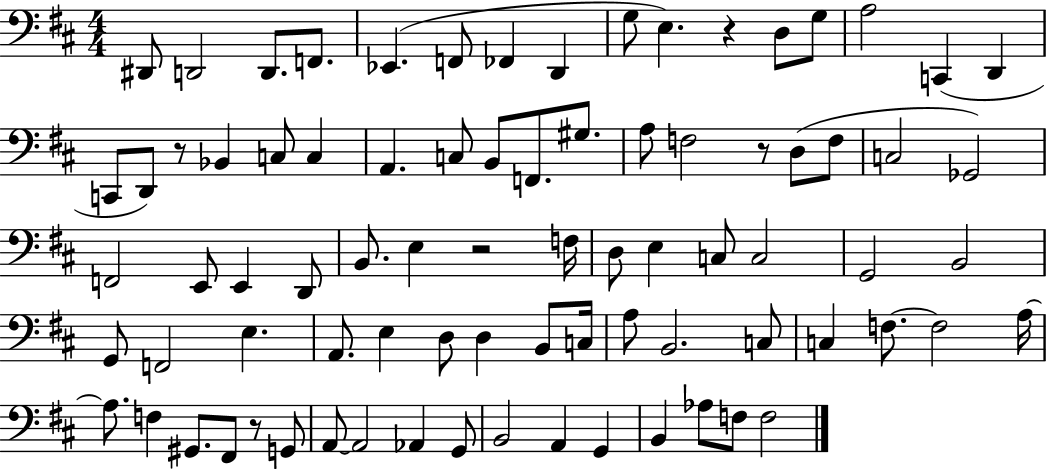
{
  \clef bass
  \numericTimeSignature
  \time 4/4
  \key d \major
  dis,8 d,2 d,8. f,8. | ees,4.( f,8 fes,4 d,4 | g8 e4.) r4 d8 g8 | a2 c,4( d,4 | \break c,8 d,8) r8 bes,4 c8 c4 | a,4. c8 b,8 f,8. gis8. | a8 f2 r8 d8( f8 | c2 ges,2) | \break f,2 e,8 e,4 d,8 | b,8. e4 r2 f16 | d8 e4 c8 c2 | g,2 b,2 | \break g,8 f,2 e4. | a,8. e4 d8 d4 b,8 c16 | a8 b,2. c8 | c4 f8.~ f2 a16~ | \break a8. f4 gis,8. fis,8 r8 g,8 | a,8~ a,2 aes,4 g,8 | b,2 a,4 g,4 | b,4 aes8 f8 f2 | \break \bar "|."
}